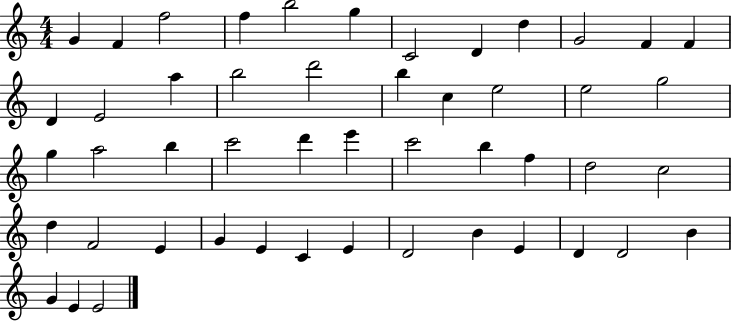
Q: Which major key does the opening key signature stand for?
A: C major